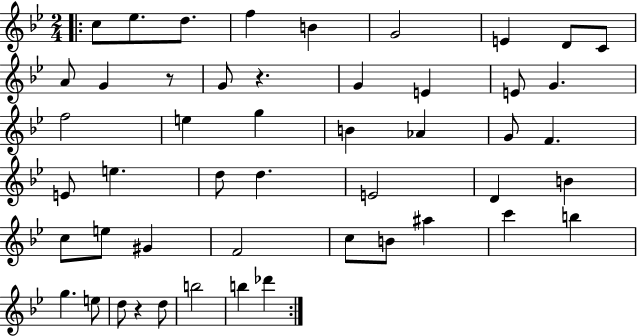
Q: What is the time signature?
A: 2/4